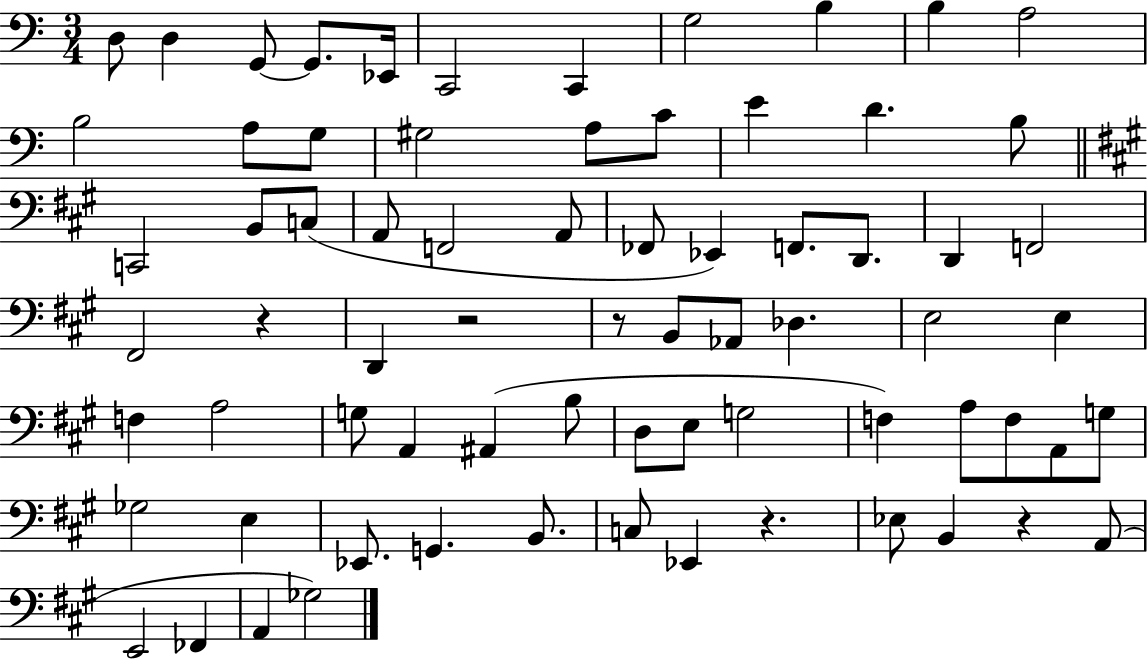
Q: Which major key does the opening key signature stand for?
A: C major